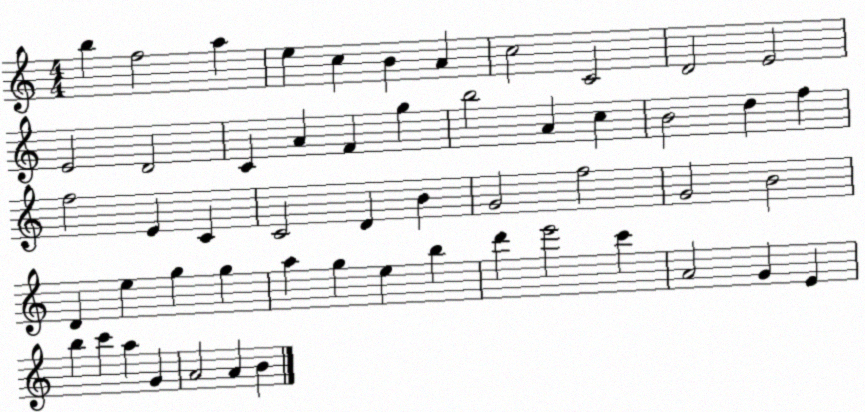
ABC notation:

X:1
T:
M:4/4
L:1/8
K:C
b2 f4 a2 | e2 c2 B2 A2 | c4 C4 | D4 E4 |
E4 D4 | C2 A2 F2 g2 | b4 A2 c2 | B4 d2 f2 |
f4 E2 C2 | C4 D2 B2 | G4 f4 | G4 B4 |
D2 e2 g2 g2 | a2 g2 e2 b2 | d'2 e'4 c'2 | A4 G2 E2 |
b2 c'2 a2 G2 | A4 A2 B2 |]